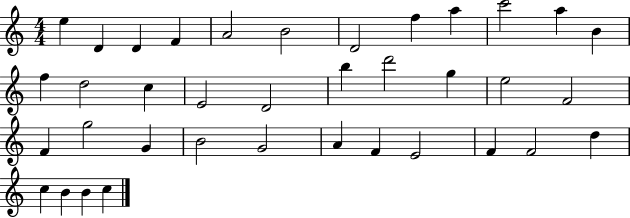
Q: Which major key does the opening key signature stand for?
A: C major